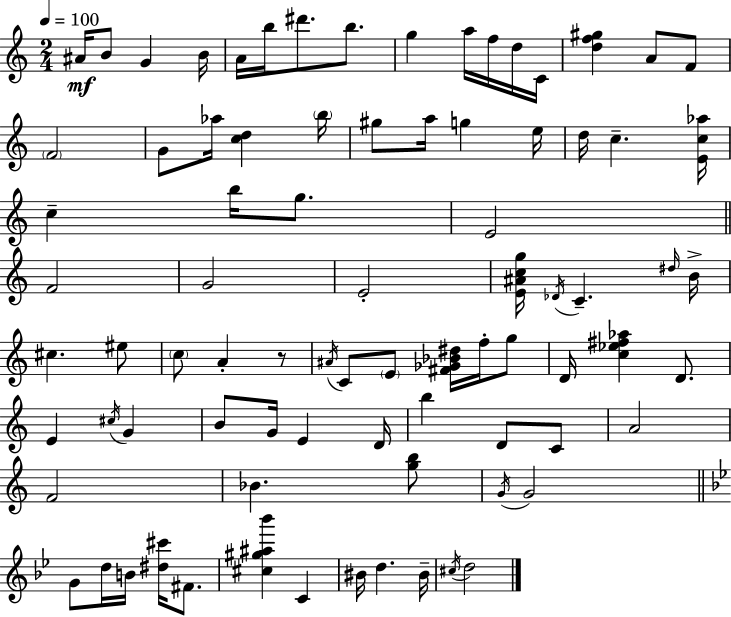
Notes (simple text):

A#4/s B4/e G4/q B4/s A4/s B5/s D#6/e. B5/e. G5/q A5/s F5/s D5/s C4/s [D5,F5,G#5]/q A4/e F4/e F4/h G4/e Ab5/s [C5,D5]/q B5/s G#5/e A5/s G5/q E5/s D5/s C5/q. [E4,C5,Ab5]/s C5/q B5/s G5/e. E4/h F4/h G4/h E4/h [E4,A#4,C5,G5]/s {Db4/s} C4/q. {D#5/s} B4/s C#5/q. E#5/e C5/e A4/q R/e {A#4/s} C4/e E4/e [F#4,Gb4,Bb4,D#5]/s F5/s G5/e D4/s [C5,Eb5,F#5,Ab5]/q D4/e. E4/q {C#5/s} G4/q B4/e G4/s E4/q D4/s B5/q D4/e C4/e A4/h F4/h Bb4/q. [G5,B5]/e {G4/s} G4/h G4/e D5/s B4/s [D#5,C#6]/s F#4/e. [C#5,G#5,A#5,Bb6]/q C4/q B#4/s D5/q. B#4/s {C#5/s} D5/h